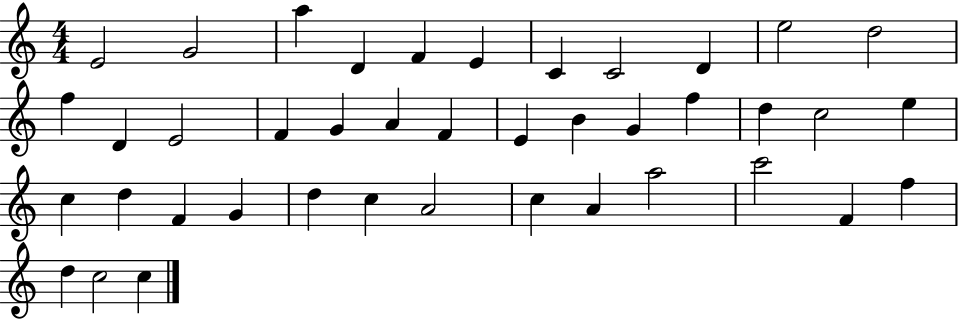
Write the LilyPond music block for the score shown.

{
  \clef treble
  \numericTimeSignature
  \time 4/4
  \key c \major
  e'2 g'2 | a''4 d'4 f'4 e'4 | c'4 c'2 d'4 | e''2 d''2 | \break f''4 d'4 e'2 | f'4 g'4 a'4 f'4 | e'4 b'4 g'4 f''4 | d''4 c''2 e''4 | \break c''4 d''4 f'4 g'4 | d''4 c''4 a'2 | c''4 a'4 a''2 | c'''2 f'4 f''4 | \break d''4 c''2 c''4 | \bar "|."
}